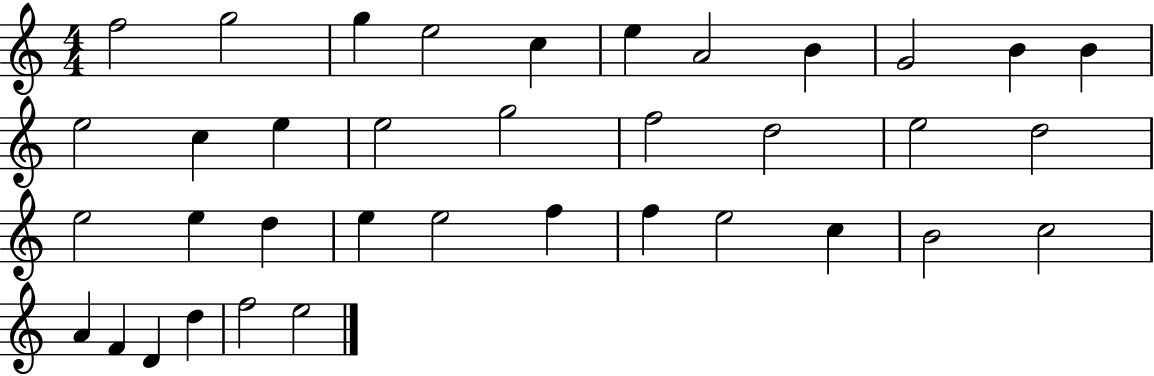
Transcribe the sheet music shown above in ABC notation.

X:1
T:
M:4/4
L:1/8
K:C
f4 g4 | g2 e4 c2 | e2 A4 B2 | G4 B2 B2 |
e4 c2 e2 | e4 g4 | f4 d4 | e4 d4 |
e4 e2 d2 | e2 e4 f2 | f2 e4 c2 | B4 c4 |
A2 F2 D2 d2 | f4 e4 |]